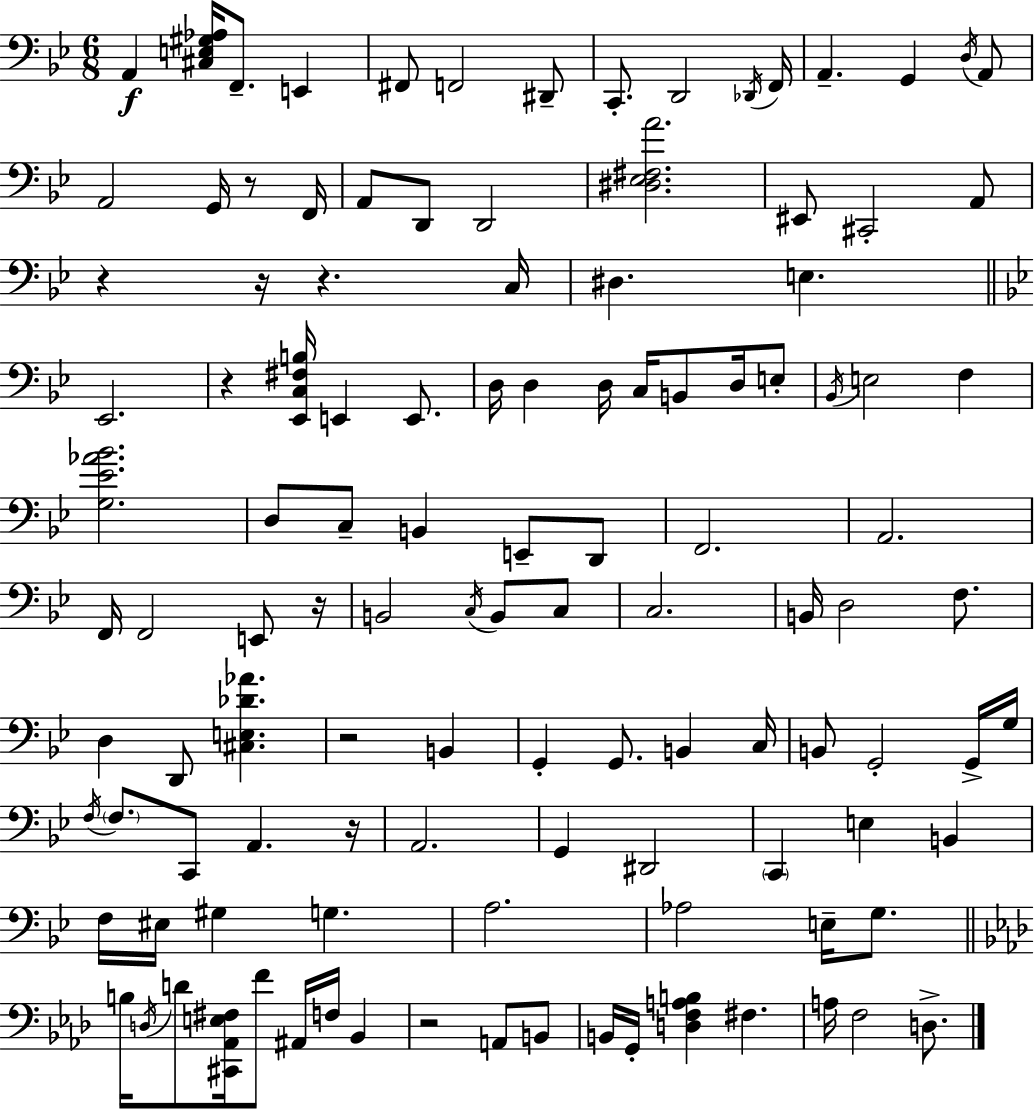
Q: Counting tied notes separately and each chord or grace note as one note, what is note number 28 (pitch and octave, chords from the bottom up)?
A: E3